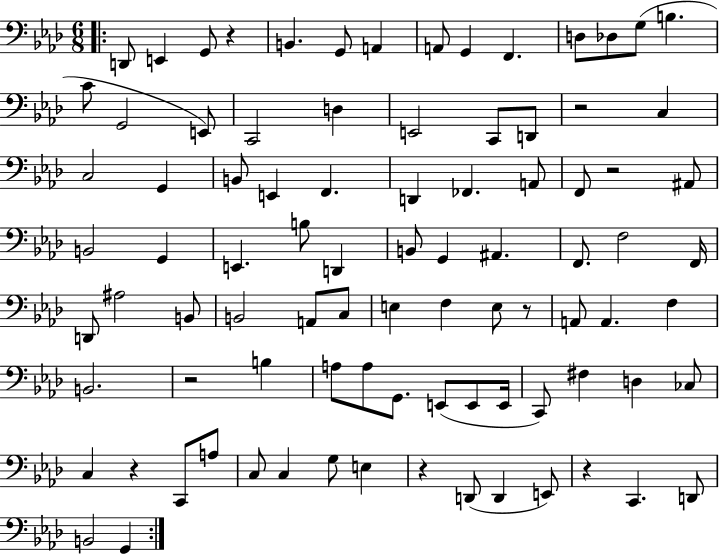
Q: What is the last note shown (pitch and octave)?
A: G2